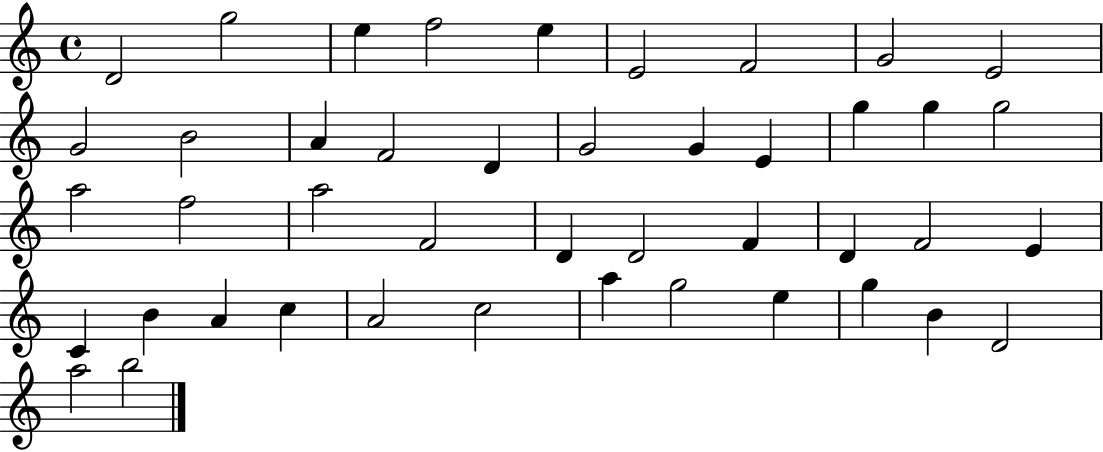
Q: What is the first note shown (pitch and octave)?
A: D4